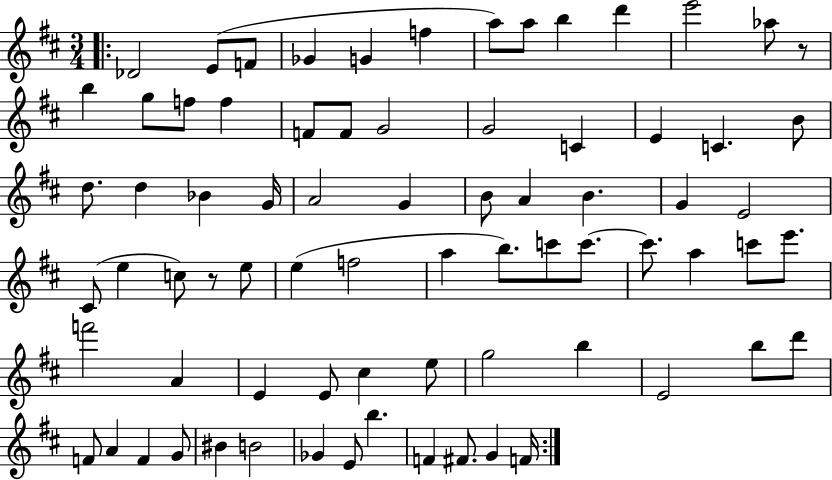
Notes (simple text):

Db4/h E4/e F4/e Gb4/q G4/q F5/q A5/e A5/e B5/q D6/q E6/h Ab5/e R/e B5/q G5/e F5/e F5/q F4/e F4/e G4/h G4/h C4/q E4/q C4/q. B4/e D5/e. D5/q Bb4/q G4/s A4/h G4/q B4/e A4/q B4/q. G4/q E4/h C#4/e E5/q C5/e R/e E5/e E5/q F5/h A5/q B5/e. C6/e C6/e. C6/e. A5/q C6/e E6/e. F6/h A4/q E4/q E4/e C#5/q E5/e G5/h B5/q E4/h B5/e D6/e F4/e A4/q F4/q G4/e B#4/q B4/h Gb4/q E4/e B5/q. F4/q F#4/e. G4/q F4/s